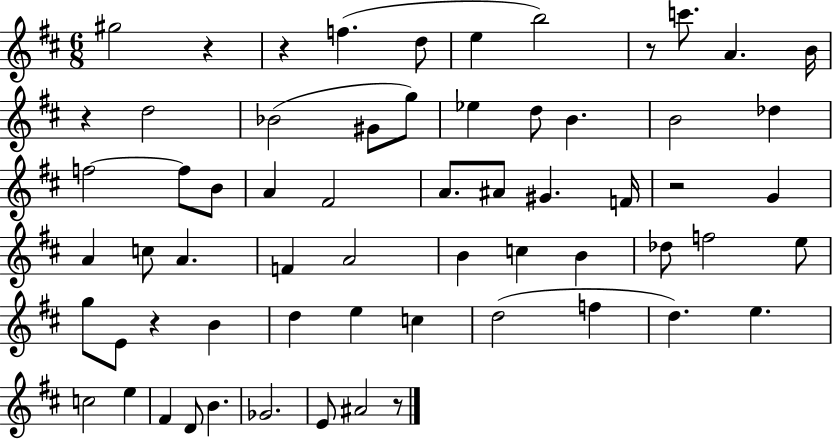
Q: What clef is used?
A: treble